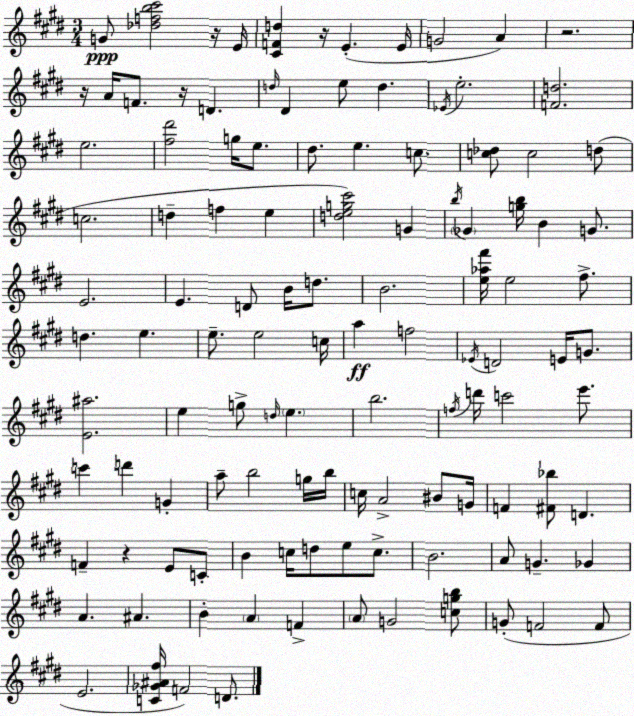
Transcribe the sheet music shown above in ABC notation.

X:1
T:
M:3/4
L:1/8
K:E
!ppp!=G [_d=fbc']4 z/2 E/2 | [C=F=d]2 z/2 (.E3 E/2 | =G4 A2) | z6 |
z/2 A/2 =F3/2 z/2 =D3 | {=d/2} ^D2 e =d3 | {/_E/2} .=e6 | [=F=d]6 |
e6 | [fd']4 =g/2 e3/2 | d3/2 e3 =c3/2 | [=c_d] =c4 (=d |
=c6 | !tenuto!=d2 =f2 e2 | [=de=gc']4) =G2 | {/b/2} _G2 [=gb]/2 B2 =G3/2 |
E6 | E3 =D B/2 =d3/2 | B6 | [e_af']/2 e4 !accent!f3/2 |
=d3 e3 | !tenuto!e3/2 e4 =c/2 | !ff!a2 =f4 | {/_E/2} =D4 =E/2 =G3/2 |
[E^a]6 | e2 !accent!=g {=d/2} e3 | b6 | {/=f/2} =d'/2 =c'4 e'3/2 |
=c'2 =d'2 .=G2 | !tenuto!a b4 =g/2 b/2 | =c/2 !accent!A4 ^B =G/2 | =F2 [^F_b] =D3 |
!tenuto!=F2 z2 E .=C | B2 =c/2 =d e !accent!=c3/2 | B6 | A !tenuto!=G3 _G2 |
A3 ^A3 | .B2 A2 !accent!=F2 | A =G4 [=c=gb] | (.=G =F4 =F |
E6 | [=C_G^Af]/2 =F4) =D3/2 |]